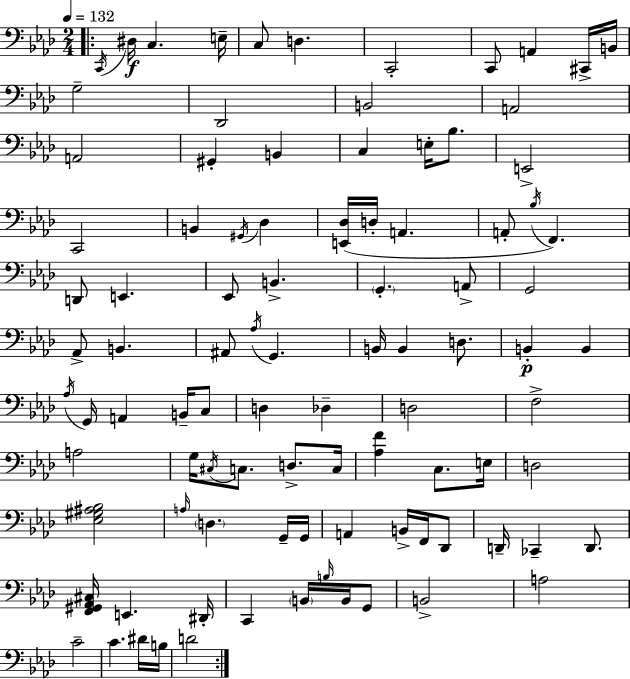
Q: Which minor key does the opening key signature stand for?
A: F minor